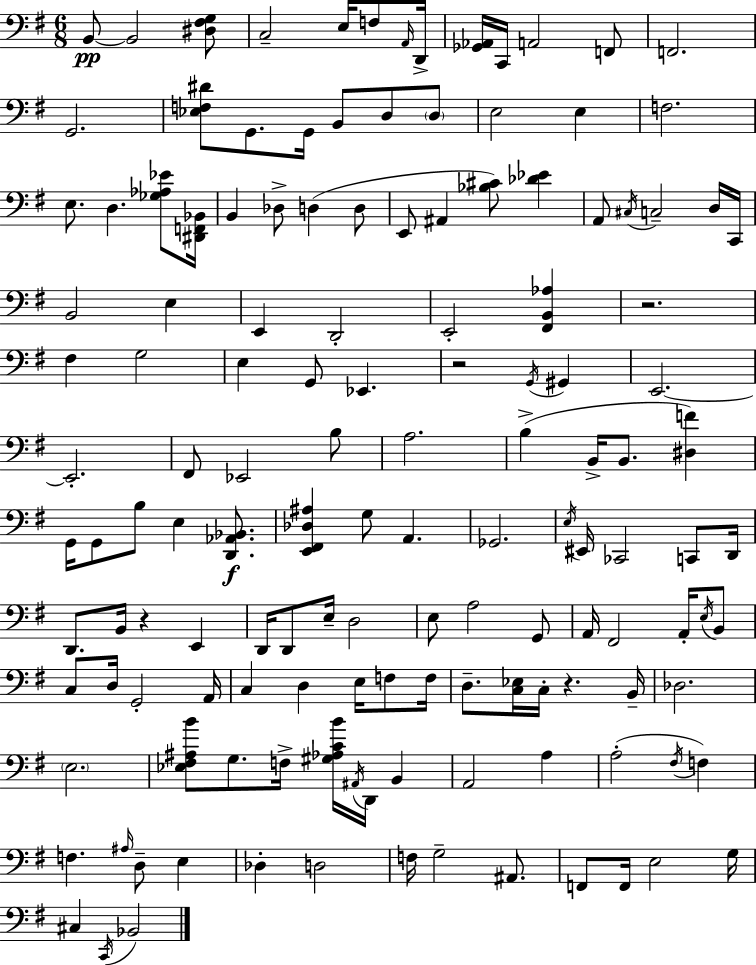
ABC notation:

X:1
T:
M:6/8
L:1/8
K:G clef=bass
!pp!B,,- B,,4 [^D,F,G,] | !tenuto!C,4 E,/2 =F, {A,,/2} !accent!D,,/2 | [_G,,_A,,]/2 C,,/2 =A,,4 =F,, | =F,,6 |
G,,6 | [_E,=F,^D] G,,3/2 G,,/2 B,, =D, =D, | E,4 E,2 | =F,6 |
E,3/2 D,3 [_G,_A,_E] [^D,,=F,,_B,,]/2 | B,,2 !accent!_D, (=D,2 =D, | E,, ^A,,2 [_B,^C]) [_D_E]2 | A,, {/^C,/2} !tenuto!=C,4 D,/2 =C,,/2 |
B,,4 E,2 | E,,2 .D,,4 | .E,,4 [F,,B,,_A,]2 | z6 |
F,2 G,4 | E,2 G,, _E,,3 | z4 {/G,,/2} ^G,,2 | E,,6- |
.E,,6 | F,, _E,,4 B, | A,6 | (!accent!B,2 !accent!B,,/2 B,,3/2 [^D,=F]2) |
G,,/2 G,, B, E,2 !f![D,,_A,,_B,,]3/2 | [E,,F,,_D,^A,]2 G, =A,,3 | _G,,6 | {/E,/2} ^E,,/2 _C,,4 =C,, D,,/2 |
D,,3/2 B,,/2 z2 E,,2 | D,,/2 D,, !tenuto!E,/2 D,4 | E, A,4 G,, | A,,/2 F,,4 .A,,/2 {/E,/2} B,, |
C, D,/2 .G,,4 A,,/2 | C,2 D,2 E,/2 =F, =F,/2 | !tenuto!D,3/2 [C,_E,]/2 .C,/2 z3 !tenuto!B,,/2 | _D,6 |
E,6 | [_E,F,^A,B] G,3/2 !accent!=F,/2 [^G,_A,CB]/2 {/^A,,/2} D,,/2 B,,2 | A,,4 A,2 | (.A,4 {/F,/2} =F,2) |
=F,3 {^A,/2} !tenuto!D, E,2 | ._D,2 =D,4 | =F,/2 !tenuto!G,4 ^A,,3/2 | =F,, =F,,/2 E,4 G,/2 |
^C,2 {/=C,,/2} _B,,4 |]